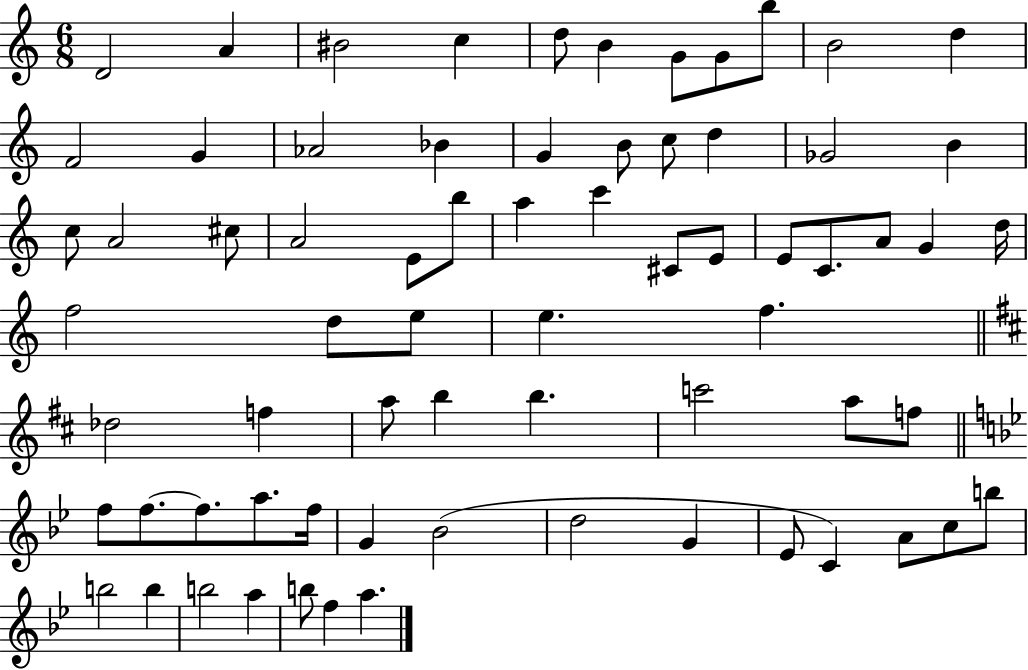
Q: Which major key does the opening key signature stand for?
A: C major